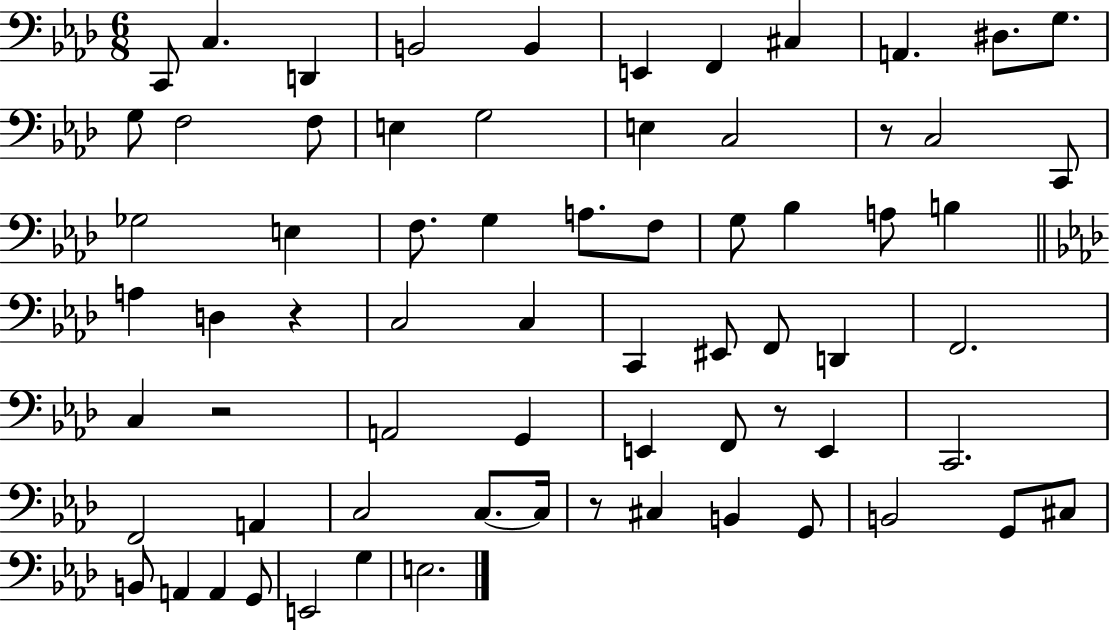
C2/e C3/q. D2/q B2/h B2/q E2/q F2/q C#3/q A2/q. D#3/e. G3/e. G3/e F3/h F3/e E3/q G3/h E3/q C3/h R/e C3/h C2/e Gb3/h E3/q F3/e. G3/q A3/e. F3/e G3/e Bb3/q A3/e B3/q A3/q D3/q R/q C3/h C3/q C2/q E#2/e F2/e D2/q F2/h. C3/q R/h A2/h G2/q E2/q F2/e R/e E2/q C2/h. F2/h A2/q C3/h C3/e. C3/s R/e C#3/q B2/q G2/e B2/h G2/e C#3/e B2/e A2/q A2/q G2/e E2/h G3/q E3/h.